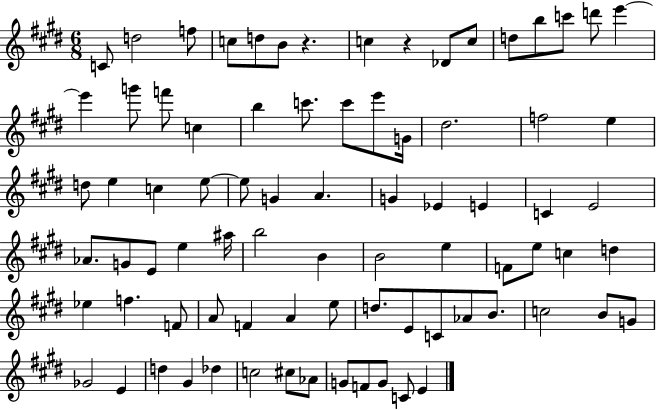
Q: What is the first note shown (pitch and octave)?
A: C4